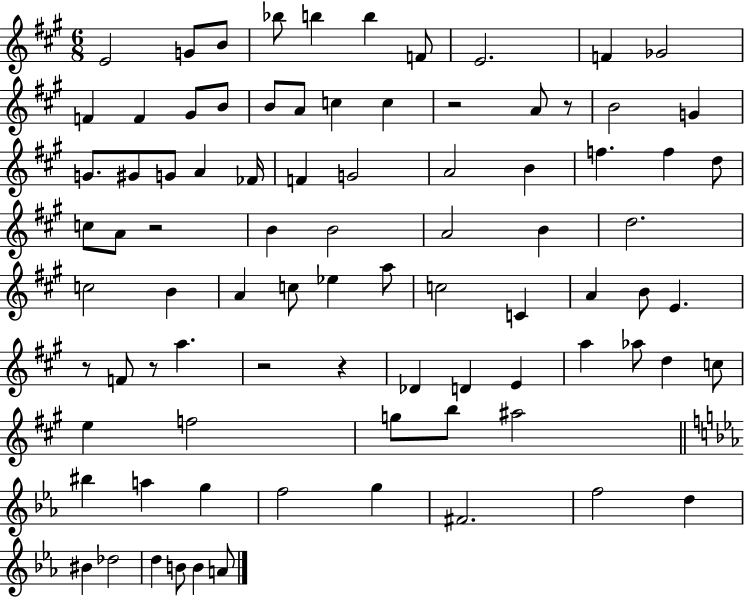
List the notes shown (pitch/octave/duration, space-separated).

E4/h G4/e B4/e Bb5/e B5/q B5/q F4/e E4/h. F4/q Gb4/h F4/q F4/q G#4/e B4/e B4/e A4/e C5/q C5/q R/h A4/e R/e B4/h G4/q G4/e. G#4/e G4/e A4/q Fb4/s F4/q G4/h A4/h B4/q F5/q. F5/q D5/e C5/e A4/e R/h B4/q B4/h A4/h B4/q D5/h. C5/h B4/q A4/q C5/e Eb5/q A5/e C5/h C4/q A4/q B4/e E4/q. R/e F4/e R/e A5/q. R/h R/q Db4/q D4/q E4/q A5/q Ab5/e D5/q C5/e E5/q F5/h G5/e B5/e A#5/h B#5/q A5/q G5/q F5/h G5/q F#4/h. F5/h D5/q B#4/q Db5/h D5/q B4/e B4/q A4/e